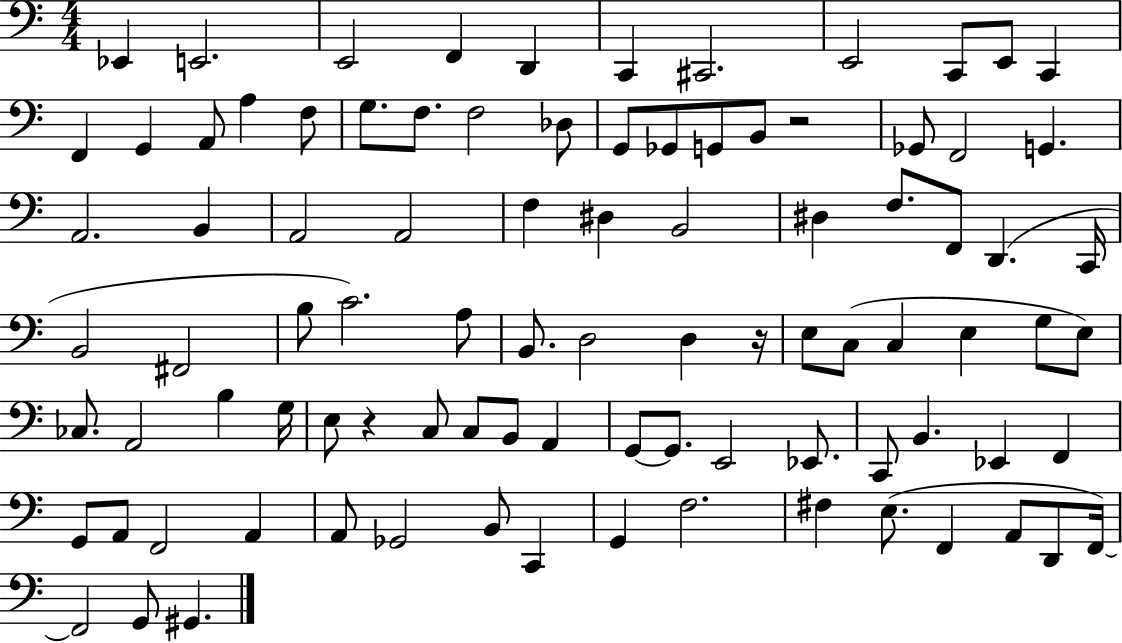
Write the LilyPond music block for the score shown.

{
  \clef bass
  \numericTimeSignature
  \time 4/4
  \key c \major
  ees,4 e,2. | e,2 f,4 d,4 | c,4 cis,2. | e,2 c,8 e,8 c,4 | \break f,4 g,4 a,8 a4 f8 | g8. f8. f2 des8 | g,8 ges,8 g,8 b,8 r2 | ges,8 f,2 g,4. | \break a,2. b,4 | a,2 a,2 | f4 dis4 b,2 | dis4 f8. f,8 d,4.( c,16 | \break b,2 fis,2 | b8 c'2.) a8 | b,8. d2 d4 r16 | e8 c8( c4 e4 g8 e8) | \break ces8. a,2 b4 g16 | e8 r4 c8 c8 b,8 a,4 | g,8~ g,8. e,2 ees,8. | c,8 b,4. ees,4 f,4 | \break g,8 a,8 f,2 a,4 | a,8 ges,2 b,8 c,4 | g,4 f2. | fis4 e8.( f,4 a,8 d,8 f,16~) | \break f,2 g,8 gis,4. | \bar "|."
}